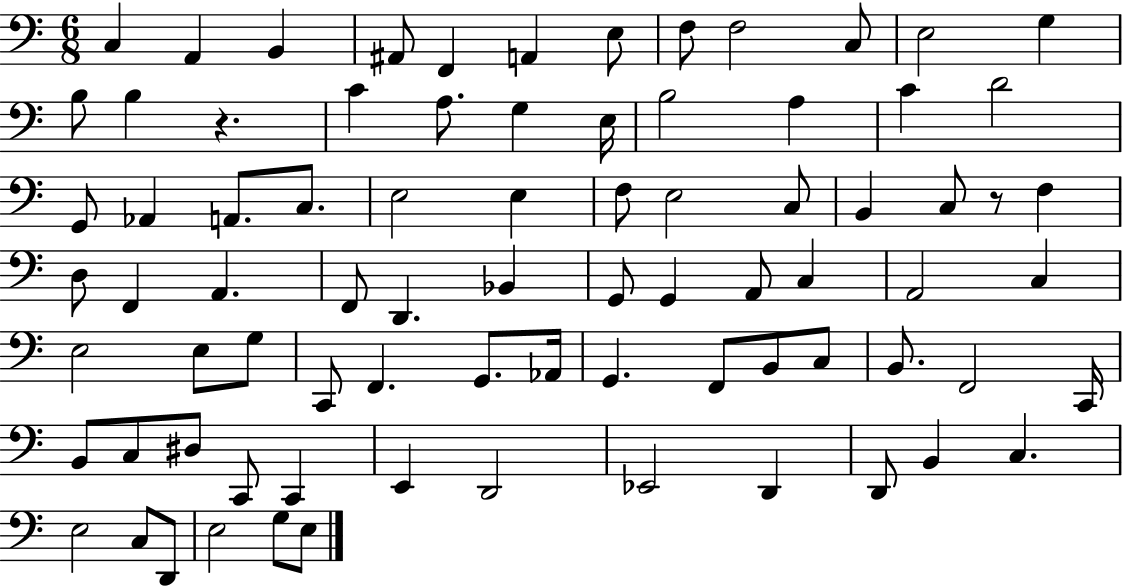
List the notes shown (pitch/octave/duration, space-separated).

C3/q A2/q B2/q A#2/e F2/q A2/q E3/e F3/e F3/h C3/e E3/h G3/q B3/e B3/q R/q. C4/q A3/e. G3/q E3/s B3/h A3/q C4/q D4/h G2/e Ab2/q A2/e. C3/e. E3/h E3/q F3/e E3/h C3/e B2/q C3/e R/e F3/q D3/e F2/q A2/q. F2/e D2/q. Bb2/q G2/e G2/q A2/e C3/q A2/h C3/q E3/h E3/e G3/e C2/e F2/q. G2/e. Ab2/s G2/q. F2/e B2/e C3/e B2/e. F2/h C2/s B2/e C3/e D#3/e C2/e C2/q E2/q D2/h Eb2/h D2/q D2/e B2/q C3/q. E3/h C3/e D2/e E3/h G3/e E3/e